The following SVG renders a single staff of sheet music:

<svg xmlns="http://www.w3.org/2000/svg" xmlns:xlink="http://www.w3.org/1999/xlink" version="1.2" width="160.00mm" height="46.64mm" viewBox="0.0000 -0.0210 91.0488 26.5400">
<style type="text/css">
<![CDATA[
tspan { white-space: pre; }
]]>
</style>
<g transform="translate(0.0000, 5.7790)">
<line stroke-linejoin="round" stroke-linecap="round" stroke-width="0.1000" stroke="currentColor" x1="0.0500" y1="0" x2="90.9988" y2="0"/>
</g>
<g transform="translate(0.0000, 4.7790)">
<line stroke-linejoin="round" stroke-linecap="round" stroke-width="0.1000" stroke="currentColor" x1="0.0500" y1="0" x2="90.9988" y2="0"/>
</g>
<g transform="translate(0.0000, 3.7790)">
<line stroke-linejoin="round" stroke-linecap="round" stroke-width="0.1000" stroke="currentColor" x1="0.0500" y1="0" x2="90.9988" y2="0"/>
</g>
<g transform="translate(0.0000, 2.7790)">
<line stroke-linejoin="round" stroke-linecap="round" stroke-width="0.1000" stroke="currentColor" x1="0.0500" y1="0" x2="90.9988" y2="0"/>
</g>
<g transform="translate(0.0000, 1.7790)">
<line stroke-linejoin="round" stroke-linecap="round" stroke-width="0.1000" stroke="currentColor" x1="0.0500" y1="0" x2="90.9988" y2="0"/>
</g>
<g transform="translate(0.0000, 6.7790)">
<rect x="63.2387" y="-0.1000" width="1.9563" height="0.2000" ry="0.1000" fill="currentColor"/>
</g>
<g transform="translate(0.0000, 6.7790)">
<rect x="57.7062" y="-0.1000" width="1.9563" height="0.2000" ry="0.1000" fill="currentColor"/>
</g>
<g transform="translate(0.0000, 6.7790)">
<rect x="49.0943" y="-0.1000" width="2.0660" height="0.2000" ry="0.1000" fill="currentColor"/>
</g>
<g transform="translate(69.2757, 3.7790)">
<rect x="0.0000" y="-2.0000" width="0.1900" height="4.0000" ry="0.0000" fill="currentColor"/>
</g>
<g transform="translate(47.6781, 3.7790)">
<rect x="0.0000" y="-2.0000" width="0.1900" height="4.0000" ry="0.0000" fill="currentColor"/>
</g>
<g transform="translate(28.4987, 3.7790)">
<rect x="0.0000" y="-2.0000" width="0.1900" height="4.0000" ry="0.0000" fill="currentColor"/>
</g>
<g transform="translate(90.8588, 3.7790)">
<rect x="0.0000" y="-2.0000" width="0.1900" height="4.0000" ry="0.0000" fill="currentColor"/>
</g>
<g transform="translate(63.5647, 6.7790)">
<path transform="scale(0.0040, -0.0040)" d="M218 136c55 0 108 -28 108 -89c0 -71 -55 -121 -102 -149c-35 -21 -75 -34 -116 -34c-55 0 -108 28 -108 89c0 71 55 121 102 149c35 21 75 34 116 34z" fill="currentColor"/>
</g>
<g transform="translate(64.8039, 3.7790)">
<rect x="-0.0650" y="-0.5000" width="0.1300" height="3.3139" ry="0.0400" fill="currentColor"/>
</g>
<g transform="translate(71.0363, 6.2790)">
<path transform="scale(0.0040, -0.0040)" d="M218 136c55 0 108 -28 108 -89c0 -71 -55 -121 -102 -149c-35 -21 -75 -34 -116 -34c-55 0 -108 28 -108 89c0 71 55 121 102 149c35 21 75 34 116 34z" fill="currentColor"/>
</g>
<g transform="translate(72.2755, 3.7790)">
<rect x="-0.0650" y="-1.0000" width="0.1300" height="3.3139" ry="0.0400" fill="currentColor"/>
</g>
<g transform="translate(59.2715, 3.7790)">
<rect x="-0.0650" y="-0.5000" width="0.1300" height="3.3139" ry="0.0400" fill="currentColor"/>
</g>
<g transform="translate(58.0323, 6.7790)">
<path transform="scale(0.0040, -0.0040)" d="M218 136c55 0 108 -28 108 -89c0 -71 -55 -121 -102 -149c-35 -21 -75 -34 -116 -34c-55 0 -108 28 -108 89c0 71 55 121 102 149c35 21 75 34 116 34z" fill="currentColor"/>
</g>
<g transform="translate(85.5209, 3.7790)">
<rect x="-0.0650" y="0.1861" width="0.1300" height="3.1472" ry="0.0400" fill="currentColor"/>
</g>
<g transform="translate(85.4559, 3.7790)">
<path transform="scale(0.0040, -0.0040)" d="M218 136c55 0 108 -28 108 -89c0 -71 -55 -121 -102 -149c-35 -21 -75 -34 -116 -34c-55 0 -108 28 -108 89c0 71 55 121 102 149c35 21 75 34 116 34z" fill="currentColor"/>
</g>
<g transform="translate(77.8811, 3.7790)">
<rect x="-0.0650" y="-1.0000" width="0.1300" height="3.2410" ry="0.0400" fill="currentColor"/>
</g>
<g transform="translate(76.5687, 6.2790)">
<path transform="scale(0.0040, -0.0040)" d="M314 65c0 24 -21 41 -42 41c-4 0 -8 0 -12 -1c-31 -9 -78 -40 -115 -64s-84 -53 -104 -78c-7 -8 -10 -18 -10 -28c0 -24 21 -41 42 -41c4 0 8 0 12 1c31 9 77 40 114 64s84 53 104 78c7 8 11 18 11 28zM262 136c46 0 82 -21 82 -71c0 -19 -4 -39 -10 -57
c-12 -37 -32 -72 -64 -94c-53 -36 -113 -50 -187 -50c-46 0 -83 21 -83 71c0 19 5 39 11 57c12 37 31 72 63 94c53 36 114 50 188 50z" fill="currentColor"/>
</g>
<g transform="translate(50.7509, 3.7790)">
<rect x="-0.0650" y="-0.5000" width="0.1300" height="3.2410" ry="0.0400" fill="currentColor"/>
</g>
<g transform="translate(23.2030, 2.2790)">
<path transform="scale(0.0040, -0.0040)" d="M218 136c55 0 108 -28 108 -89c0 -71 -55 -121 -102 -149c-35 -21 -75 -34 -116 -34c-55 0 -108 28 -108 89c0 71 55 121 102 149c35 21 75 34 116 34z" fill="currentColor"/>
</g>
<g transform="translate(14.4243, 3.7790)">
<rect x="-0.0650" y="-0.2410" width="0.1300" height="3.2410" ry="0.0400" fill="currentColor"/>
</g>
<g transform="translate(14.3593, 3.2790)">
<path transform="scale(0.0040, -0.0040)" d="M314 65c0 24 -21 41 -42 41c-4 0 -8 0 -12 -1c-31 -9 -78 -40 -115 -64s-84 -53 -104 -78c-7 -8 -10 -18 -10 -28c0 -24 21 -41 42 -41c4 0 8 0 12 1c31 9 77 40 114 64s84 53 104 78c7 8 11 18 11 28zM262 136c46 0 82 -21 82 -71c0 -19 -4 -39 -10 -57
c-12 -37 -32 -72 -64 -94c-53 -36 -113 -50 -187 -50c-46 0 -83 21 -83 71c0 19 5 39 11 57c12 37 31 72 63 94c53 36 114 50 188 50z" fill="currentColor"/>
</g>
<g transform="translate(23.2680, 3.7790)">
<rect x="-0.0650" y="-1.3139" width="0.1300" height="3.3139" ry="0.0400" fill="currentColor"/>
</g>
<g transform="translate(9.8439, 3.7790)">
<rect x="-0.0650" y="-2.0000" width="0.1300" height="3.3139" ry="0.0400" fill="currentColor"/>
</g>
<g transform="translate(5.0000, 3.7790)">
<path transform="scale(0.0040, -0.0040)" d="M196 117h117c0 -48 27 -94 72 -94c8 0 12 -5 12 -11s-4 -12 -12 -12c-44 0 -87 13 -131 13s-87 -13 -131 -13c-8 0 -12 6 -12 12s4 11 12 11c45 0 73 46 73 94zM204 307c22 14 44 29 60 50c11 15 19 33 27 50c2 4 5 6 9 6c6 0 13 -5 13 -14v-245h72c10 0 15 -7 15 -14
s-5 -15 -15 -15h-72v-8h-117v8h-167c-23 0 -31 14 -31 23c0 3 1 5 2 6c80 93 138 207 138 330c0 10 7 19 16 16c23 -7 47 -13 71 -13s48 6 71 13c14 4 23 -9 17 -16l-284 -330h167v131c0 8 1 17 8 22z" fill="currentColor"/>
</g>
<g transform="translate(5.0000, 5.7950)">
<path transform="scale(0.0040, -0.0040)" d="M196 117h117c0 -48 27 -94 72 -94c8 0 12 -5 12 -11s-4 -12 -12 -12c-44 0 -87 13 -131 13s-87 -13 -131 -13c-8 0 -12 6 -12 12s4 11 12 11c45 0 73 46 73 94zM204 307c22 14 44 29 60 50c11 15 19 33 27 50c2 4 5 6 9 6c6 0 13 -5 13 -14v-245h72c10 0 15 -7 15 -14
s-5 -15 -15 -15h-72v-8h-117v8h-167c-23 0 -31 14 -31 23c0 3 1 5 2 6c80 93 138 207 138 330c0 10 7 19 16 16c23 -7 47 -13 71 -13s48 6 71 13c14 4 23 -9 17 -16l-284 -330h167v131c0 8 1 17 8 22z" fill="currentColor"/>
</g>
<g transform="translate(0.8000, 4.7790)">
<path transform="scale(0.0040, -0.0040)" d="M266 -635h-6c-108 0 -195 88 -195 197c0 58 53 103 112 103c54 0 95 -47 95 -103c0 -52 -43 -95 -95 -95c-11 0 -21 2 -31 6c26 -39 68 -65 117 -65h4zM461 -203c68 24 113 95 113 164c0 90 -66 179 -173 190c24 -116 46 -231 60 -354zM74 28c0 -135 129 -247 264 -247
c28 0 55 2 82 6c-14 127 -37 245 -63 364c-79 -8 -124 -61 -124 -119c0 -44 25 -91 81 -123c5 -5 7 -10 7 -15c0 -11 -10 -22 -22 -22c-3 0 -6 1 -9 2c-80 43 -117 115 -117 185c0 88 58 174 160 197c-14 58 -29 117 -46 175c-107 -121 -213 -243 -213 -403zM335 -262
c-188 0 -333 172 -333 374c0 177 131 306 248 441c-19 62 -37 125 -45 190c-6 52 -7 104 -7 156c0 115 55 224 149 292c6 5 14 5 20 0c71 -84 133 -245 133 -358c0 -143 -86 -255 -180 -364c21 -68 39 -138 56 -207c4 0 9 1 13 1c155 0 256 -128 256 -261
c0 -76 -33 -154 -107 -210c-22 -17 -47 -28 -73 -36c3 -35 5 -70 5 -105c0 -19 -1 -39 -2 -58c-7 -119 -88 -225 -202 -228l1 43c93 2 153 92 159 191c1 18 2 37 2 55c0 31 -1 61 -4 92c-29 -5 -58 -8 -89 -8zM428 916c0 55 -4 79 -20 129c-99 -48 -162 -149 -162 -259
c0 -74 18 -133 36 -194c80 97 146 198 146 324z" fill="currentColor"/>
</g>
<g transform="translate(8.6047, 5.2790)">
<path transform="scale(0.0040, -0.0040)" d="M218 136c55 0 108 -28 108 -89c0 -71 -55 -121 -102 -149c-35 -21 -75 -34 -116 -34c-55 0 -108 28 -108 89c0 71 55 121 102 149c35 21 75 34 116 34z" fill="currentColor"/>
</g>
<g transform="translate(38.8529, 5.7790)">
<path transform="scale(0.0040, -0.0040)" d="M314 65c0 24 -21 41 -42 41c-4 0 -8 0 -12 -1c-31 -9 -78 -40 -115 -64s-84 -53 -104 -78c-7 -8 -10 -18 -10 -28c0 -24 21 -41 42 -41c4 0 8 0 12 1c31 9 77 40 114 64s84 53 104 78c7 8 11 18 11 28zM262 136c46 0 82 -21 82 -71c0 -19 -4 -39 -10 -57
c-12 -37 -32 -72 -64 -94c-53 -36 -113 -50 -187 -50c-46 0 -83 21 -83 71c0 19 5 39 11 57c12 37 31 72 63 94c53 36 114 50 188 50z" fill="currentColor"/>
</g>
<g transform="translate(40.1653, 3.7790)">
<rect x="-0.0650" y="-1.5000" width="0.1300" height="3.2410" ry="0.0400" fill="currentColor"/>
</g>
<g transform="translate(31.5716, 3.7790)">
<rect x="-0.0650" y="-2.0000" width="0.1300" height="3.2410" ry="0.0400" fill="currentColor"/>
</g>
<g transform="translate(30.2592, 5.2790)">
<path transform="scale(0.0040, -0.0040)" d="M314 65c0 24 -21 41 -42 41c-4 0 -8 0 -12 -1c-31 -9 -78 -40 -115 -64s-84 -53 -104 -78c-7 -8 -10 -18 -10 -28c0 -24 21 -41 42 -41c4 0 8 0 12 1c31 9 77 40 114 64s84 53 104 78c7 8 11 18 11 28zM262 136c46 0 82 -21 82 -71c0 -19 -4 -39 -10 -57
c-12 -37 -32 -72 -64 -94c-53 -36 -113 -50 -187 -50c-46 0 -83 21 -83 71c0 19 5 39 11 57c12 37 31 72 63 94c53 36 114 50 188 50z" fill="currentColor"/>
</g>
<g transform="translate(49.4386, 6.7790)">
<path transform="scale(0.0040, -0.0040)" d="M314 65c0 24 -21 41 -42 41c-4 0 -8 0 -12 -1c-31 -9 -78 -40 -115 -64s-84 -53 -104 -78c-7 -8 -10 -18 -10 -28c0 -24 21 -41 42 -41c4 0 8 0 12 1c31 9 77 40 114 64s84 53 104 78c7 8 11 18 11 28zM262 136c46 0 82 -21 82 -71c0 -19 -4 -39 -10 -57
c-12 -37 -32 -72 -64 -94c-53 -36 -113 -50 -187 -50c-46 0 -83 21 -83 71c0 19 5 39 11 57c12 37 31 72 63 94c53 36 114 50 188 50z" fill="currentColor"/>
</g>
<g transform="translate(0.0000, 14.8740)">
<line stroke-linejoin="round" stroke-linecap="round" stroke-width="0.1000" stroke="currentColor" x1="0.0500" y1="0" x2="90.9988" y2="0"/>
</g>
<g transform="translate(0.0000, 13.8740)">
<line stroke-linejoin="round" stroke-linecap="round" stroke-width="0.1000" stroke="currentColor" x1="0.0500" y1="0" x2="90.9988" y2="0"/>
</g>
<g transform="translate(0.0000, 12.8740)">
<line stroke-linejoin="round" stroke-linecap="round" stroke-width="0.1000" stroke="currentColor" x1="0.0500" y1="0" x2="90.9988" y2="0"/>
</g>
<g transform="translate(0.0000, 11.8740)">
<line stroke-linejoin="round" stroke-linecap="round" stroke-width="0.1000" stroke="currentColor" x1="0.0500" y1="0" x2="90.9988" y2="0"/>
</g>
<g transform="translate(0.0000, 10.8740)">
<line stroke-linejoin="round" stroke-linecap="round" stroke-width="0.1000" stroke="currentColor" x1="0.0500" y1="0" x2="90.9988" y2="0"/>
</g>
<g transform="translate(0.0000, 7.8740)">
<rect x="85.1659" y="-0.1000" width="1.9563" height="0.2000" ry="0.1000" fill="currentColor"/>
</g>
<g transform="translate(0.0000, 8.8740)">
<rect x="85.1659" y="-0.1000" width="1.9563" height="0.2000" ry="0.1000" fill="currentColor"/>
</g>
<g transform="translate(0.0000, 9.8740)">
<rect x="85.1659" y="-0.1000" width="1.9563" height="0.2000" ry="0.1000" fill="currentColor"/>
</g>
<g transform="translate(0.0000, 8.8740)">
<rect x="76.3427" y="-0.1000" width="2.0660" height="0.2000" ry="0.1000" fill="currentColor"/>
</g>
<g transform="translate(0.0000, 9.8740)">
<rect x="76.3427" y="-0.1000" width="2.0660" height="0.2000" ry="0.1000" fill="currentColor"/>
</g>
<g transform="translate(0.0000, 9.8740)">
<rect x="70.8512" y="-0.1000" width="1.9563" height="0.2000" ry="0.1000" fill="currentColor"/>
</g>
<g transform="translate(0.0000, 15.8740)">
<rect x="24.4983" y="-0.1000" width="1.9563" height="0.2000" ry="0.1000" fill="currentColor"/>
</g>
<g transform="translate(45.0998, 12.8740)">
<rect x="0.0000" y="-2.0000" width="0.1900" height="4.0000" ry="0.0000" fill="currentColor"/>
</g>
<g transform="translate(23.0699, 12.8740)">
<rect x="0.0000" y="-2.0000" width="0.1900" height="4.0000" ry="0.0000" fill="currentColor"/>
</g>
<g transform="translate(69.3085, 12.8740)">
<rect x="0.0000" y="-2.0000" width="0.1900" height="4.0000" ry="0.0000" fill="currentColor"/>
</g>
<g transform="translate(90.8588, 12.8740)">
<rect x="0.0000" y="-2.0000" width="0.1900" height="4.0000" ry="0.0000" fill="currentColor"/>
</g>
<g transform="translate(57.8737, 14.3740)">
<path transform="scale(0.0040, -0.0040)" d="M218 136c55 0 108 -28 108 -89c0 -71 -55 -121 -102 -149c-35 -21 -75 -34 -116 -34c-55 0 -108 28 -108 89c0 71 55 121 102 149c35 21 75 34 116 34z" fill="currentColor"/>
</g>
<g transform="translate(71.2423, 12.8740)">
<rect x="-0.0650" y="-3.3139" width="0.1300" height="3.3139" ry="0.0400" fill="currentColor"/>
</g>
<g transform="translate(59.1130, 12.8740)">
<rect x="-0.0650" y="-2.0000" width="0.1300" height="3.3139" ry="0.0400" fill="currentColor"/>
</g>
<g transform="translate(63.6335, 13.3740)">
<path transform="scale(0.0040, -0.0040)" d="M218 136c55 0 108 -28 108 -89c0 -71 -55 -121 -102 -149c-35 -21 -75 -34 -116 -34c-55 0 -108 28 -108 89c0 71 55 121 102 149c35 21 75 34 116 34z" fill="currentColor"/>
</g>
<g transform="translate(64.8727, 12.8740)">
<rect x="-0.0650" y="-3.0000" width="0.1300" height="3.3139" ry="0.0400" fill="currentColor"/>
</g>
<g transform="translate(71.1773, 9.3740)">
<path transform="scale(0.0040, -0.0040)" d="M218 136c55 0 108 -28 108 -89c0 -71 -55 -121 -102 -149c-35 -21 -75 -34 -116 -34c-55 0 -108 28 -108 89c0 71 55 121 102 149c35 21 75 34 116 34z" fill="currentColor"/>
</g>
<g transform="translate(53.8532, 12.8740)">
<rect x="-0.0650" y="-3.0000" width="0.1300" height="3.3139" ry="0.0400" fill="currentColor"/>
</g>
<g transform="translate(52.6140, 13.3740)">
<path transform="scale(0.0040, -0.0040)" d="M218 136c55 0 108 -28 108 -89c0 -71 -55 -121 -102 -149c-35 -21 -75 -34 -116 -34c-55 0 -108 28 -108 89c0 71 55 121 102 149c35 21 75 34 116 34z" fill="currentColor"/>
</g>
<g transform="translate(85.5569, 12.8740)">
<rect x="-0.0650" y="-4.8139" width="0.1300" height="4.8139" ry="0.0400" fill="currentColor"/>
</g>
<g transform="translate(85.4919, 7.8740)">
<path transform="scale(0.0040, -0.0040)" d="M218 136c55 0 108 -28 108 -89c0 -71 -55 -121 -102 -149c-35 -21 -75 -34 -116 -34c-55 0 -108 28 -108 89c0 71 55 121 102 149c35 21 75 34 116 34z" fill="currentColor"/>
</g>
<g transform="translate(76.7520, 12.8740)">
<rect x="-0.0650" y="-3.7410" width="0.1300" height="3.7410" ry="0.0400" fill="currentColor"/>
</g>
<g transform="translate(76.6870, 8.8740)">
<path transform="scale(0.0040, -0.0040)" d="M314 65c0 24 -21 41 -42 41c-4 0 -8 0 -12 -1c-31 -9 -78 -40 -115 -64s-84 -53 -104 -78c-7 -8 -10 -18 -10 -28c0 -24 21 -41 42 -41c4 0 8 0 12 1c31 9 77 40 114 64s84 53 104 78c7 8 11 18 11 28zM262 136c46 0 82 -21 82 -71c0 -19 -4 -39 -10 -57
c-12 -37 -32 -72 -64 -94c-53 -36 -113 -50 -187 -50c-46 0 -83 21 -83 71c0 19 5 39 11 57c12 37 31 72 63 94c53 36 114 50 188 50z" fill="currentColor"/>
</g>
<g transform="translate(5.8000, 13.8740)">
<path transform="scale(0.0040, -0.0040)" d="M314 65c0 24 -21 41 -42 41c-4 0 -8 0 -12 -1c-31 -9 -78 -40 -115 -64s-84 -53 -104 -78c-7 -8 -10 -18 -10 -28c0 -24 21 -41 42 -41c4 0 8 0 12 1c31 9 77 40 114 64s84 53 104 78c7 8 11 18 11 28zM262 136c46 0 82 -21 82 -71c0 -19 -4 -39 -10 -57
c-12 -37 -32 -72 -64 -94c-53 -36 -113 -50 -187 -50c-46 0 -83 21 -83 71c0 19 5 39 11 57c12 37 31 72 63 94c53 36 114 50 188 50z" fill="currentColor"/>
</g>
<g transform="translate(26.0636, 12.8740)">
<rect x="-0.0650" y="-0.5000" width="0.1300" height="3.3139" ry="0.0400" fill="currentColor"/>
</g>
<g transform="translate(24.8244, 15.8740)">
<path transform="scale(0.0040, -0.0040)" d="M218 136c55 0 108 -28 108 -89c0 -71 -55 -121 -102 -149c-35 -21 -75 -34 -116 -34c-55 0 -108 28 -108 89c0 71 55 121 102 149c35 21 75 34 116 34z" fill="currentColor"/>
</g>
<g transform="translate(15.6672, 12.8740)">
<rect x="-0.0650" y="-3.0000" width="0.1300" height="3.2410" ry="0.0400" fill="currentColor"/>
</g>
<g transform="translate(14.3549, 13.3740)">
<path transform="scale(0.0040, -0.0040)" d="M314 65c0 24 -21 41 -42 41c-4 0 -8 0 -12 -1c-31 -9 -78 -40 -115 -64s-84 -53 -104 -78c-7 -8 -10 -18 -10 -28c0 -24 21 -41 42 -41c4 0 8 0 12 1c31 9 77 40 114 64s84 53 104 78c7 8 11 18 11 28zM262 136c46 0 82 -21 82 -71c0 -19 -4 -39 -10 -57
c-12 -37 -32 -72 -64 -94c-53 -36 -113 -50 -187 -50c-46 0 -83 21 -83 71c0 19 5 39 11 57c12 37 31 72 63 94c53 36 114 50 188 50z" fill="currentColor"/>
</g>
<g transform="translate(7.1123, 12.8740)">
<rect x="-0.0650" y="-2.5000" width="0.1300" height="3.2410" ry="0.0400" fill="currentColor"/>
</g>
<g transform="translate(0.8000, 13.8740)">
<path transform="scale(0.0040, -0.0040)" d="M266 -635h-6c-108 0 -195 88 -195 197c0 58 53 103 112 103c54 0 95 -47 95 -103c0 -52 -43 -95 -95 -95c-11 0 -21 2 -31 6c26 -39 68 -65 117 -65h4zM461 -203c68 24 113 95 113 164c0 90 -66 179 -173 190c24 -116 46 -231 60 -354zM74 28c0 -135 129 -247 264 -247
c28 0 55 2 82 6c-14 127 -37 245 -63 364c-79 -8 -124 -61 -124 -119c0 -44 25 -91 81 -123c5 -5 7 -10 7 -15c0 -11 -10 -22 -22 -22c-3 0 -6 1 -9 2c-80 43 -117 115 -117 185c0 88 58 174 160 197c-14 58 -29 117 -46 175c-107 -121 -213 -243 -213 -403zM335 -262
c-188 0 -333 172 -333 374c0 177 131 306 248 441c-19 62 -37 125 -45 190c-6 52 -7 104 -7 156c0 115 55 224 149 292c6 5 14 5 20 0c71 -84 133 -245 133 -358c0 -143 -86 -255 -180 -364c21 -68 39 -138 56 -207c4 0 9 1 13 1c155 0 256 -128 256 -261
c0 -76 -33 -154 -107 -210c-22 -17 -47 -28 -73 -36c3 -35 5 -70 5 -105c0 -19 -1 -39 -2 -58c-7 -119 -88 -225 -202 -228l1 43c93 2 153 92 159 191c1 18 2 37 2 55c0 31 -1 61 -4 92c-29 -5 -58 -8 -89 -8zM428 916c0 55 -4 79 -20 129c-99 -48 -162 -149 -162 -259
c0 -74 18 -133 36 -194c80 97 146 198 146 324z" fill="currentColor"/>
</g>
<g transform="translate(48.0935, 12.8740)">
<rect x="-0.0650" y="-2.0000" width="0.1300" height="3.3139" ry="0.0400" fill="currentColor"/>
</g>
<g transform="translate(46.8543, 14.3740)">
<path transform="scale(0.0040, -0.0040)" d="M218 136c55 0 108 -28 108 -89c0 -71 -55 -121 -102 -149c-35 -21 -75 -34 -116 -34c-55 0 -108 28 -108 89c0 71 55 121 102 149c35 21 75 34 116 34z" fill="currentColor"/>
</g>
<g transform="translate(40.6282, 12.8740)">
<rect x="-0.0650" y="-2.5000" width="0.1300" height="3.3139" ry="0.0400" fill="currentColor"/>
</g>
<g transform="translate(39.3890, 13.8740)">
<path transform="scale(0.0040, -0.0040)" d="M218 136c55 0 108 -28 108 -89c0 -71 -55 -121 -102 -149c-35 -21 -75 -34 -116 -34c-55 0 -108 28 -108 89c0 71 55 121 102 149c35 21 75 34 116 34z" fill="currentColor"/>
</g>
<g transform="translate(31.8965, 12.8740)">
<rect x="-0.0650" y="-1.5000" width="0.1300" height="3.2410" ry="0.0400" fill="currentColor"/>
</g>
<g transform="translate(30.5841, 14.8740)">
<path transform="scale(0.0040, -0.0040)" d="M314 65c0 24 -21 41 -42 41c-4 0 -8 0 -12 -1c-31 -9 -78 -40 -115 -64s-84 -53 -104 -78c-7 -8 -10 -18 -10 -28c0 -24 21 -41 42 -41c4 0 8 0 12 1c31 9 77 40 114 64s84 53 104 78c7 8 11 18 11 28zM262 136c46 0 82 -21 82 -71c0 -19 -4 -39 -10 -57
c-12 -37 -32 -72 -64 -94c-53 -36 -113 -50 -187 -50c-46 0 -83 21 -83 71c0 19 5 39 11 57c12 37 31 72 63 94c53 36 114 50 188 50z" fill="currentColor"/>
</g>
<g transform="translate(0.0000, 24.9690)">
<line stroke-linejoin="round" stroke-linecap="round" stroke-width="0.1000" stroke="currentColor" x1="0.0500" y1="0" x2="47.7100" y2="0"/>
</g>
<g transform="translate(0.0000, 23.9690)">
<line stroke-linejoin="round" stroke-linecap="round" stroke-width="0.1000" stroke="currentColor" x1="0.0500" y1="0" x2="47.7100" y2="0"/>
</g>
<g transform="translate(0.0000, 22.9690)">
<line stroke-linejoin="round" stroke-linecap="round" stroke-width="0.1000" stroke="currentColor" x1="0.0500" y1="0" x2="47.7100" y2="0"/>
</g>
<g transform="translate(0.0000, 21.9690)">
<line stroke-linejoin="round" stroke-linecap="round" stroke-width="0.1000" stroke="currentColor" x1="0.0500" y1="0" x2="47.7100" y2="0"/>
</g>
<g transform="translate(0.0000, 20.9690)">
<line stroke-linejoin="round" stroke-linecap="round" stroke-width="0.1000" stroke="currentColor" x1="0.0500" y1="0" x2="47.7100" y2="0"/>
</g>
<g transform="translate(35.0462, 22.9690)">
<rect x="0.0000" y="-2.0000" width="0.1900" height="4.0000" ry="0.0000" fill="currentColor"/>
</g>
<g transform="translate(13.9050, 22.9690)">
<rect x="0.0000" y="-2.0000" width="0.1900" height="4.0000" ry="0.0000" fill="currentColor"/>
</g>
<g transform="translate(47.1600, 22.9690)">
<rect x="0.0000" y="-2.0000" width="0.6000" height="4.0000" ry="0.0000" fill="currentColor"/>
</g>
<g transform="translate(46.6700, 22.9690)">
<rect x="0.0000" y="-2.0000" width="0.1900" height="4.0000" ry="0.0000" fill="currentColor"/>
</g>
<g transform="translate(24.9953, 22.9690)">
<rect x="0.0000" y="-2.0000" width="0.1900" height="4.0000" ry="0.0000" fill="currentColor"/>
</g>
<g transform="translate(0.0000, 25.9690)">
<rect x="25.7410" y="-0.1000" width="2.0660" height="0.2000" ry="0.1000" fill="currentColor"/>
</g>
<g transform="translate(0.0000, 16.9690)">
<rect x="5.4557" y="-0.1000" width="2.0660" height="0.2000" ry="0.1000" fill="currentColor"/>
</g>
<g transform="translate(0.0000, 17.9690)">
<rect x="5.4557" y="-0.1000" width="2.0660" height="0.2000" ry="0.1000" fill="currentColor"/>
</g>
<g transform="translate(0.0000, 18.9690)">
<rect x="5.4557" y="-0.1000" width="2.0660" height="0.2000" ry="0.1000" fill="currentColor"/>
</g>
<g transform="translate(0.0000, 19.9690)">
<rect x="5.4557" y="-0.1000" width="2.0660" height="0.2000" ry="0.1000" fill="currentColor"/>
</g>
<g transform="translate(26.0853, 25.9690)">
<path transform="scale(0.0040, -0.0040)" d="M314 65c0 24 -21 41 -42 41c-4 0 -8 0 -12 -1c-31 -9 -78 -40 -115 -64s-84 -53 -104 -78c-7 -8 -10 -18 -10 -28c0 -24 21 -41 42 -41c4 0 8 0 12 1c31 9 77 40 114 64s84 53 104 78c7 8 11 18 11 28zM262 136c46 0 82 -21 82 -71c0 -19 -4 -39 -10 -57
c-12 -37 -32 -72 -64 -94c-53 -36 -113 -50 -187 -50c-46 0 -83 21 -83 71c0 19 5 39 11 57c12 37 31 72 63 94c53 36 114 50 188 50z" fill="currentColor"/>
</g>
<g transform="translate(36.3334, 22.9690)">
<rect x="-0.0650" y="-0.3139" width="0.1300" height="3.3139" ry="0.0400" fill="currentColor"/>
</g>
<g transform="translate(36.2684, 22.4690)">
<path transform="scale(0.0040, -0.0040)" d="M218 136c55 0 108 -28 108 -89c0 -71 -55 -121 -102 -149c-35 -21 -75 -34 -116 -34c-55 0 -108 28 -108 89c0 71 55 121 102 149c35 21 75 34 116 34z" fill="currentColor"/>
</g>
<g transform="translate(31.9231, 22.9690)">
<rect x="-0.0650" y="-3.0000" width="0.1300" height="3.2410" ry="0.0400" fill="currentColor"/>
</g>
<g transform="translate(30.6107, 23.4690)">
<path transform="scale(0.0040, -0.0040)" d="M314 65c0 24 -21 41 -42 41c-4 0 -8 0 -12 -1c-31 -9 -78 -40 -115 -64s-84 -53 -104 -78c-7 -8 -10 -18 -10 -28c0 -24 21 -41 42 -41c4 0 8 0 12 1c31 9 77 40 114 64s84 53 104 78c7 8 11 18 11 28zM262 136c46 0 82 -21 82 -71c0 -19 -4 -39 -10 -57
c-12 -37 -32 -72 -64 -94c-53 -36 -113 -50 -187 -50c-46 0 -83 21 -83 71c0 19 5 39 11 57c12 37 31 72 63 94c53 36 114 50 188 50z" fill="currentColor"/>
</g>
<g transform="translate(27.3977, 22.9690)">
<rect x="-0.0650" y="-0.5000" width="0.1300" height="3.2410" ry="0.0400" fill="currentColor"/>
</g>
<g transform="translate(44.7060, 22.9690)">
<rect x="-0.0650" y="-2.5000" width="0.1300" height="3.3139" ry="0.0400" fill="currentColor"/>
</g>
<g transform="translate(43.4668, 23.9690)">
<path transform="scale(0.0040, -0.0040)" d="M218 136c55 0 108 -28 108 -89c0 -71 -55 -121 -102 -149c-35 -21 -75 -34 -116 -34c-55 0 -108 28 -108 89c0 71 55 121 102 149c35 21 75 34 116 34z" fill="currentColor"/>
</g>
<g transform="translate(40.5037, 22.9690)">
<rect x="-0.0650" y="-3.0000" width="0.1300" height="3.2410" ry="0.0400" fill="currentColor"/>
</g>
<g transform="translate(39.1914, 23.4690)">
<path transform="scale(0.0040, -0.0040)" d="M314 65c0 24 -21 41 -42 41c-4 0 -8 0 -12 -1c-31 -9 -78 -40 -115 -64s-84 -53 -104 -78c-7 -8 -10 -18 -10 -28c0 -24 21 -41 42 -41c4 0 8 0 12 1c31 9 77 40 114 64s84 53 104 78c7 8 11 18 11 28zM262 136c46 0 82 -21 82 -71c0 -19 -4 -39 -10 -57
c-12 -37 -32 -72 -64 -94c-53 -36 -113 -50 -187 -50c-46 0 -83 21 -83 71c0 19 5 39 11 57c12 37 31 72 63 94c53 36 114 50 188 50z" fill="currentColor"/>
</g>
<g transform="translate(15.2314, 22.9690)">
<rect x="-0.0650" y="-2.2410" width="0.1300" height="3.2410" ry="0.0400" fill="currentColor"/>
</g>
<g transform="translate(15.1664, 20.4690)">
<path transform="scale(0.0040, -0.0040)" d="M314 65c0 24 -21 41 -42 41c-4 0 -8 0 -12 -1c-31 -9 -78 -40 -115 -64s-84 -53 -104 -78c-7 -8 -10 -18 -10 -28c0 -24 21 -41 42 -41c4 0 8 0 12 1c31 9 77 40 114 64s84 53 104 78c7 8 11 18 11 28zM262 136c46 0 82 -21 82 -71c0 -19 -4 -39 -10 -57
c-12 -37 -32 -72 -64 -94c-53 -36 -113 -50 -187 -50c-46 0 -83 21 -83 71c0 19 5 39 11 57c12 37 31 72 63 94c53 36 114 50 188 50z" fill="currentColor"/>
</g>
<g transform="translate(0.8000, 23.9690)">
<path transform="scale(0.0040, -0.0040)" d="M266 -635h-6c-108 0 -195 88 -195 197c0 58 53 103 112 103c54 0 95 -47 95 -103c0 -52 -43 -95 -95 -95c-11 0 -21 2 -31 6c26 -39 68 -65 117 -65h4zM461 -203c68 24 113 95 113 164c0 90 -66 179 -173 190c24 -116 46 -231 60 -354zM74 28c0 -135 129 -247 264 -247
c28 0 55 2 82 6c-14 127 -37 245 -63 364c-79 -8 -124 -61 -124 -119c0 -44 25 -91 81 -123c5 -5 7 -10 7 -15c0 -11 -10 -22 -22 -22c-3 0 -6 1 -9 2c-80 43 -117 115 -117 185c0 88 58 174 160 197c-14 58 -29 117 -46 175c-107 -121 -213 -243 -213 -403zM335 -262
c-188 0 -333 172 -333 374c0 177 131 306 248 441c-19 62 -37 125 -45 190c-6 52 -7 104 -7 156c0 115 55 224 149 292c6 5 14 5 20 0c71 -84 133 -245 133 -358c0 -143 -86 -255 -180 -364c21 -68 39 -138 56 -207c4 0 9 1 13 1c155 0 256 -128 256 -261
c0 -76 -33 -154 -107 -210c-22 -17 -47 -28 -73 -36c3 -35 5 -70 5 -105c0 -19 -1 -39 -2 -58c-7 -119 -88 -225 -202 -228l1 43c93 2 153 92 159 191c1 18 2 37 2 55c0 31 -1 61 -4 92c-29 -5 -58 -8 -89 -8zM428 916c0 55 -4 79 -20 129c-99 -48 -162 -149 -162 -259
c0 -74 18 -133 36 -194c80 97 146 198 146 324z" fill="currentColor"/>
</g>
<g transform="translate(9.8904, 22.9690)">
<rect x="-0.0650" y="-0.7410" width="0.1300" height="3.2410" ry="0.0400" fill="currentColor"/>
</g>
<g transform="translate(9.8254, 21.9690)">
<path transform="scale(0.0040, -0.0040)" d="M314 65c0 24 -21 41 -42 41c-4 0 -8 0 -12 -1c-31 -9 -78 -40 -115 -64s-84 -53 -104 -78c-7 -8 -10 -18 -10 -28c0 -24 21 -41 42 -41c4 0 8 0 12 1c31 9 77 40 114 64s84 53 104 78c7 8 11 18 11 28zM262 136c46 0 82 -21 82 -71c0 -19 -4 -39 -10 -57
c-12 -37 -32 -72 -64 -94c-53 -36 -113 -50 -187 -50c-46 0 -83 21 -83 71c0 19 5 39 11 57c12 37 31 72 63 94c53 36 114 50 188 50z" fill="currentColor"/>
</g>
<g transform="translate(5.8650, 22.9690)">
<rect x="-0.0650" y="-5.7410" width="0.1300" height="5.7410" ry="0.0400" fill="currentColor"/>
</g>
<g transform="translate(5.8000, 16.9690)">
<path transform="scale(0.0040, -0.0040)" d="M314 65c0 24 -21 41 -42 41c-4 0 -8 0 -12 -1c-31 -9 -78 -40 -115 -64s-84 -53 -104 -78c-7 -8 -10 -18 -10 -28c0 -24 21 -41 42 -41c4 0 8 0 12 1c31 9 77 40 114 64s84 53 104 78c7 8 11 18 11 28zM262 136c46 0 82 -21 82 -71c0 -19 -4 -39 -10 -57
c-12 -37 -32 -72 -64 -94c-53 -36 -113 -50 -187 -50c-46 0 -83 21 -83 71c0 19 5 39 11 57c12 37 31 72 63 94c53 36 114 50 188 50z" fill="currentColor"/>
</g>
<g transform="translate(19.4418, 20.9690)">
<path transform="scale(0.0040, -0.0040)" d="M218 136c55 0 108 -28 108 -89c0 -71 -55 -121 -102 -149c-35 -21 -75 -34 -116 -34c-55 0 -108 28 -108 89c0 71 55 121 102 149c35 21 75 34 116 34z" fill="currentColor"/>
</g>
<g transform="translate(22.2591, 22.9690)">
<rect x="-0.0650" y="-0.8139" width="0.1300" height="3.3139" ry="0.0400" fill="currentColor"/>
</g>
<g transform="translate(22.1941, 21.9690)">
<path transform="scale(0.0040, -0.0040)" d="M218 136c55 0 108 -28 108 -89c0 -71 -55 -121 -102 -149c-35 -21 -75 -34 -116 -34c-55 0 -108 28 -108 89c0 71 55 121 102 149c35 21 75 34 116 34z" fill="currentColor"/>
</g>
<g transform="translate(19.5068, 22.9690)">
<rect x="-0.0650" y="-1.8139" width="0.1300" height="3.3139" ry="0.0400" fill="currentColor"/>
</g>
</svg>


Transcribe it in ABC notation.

X:1
T:
M:4/4
L:1/8
K:C
F2 c4 e2 | F4 E4 | C4 C2 C2 | D2 D4 B2 |
G4 A4 | C2 E4 G2 | F2 A2 F2 A2 | b2 c'4 e'2 |
g'4 d4 | g4 f2 d2 | C4 A4 | c2 A4 G2 |]